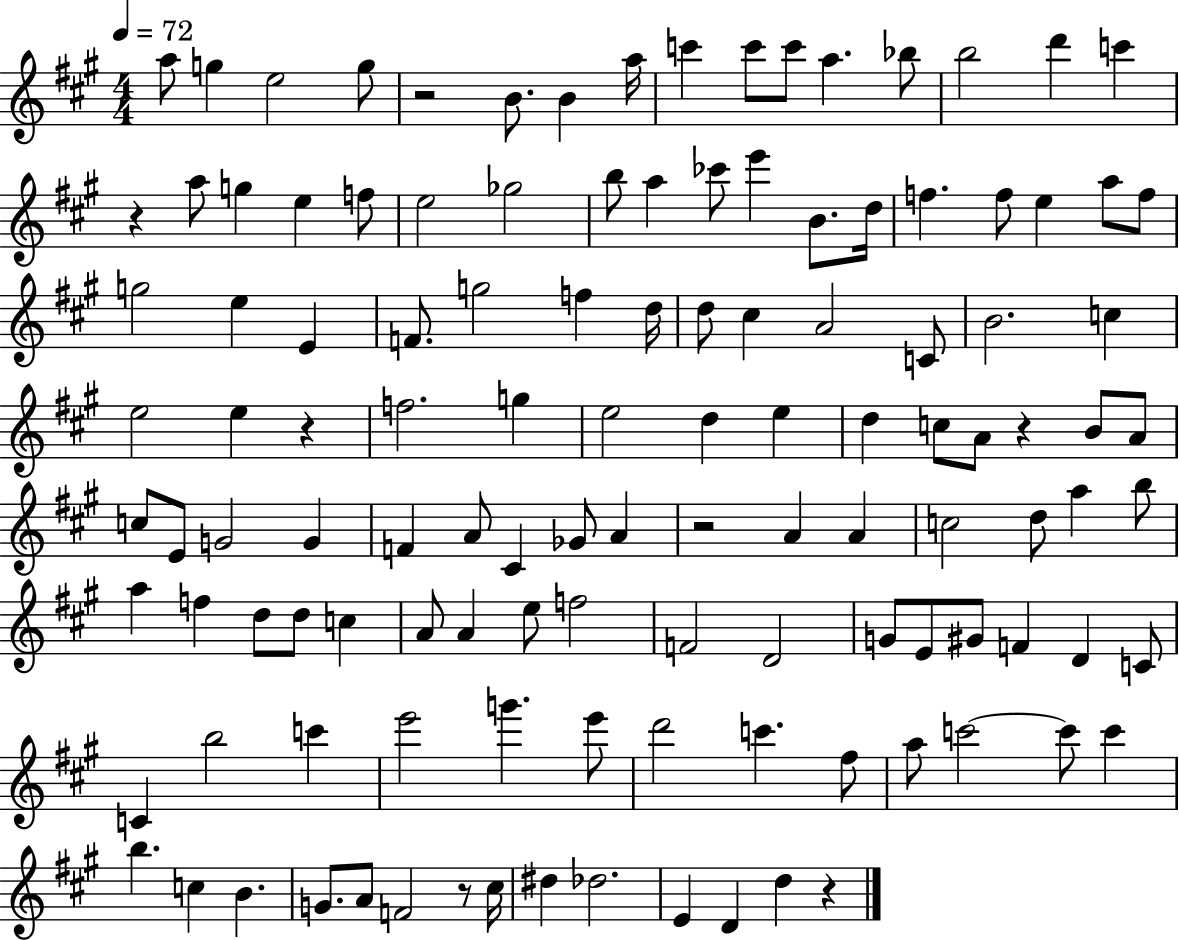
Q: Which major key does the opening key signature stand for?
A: A major